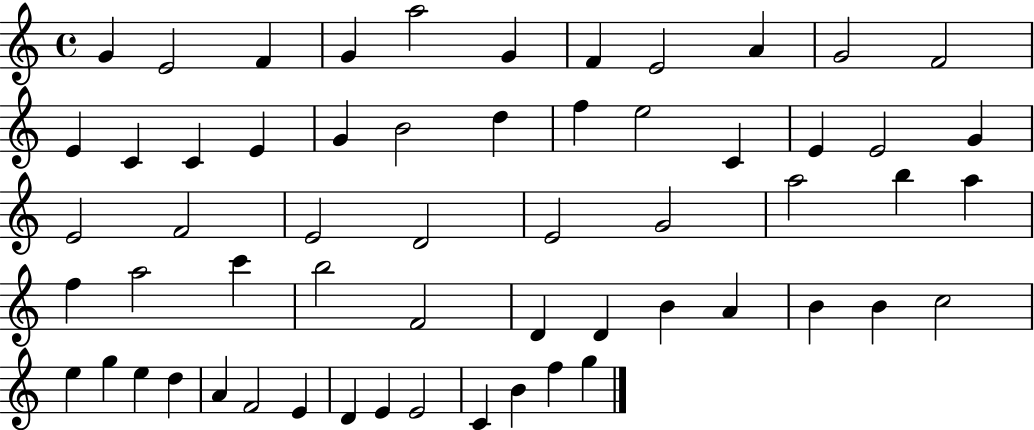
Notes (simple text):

G4/q E4/h F4/q G4/q A5/h G4/q F4/q E4/h A4/q G4/h F4/h E4/q C4/q C4/q E4/q G4/q B4/h D5/q F5/q E5/h C4/q E4/q E4/h G4/q E4/h F4/h E4/h D4/h E4/h G4/h A5/h B5/q A5/q F5/q A5/h C6/q B5/h F4/h D4/q D4/q B4/q A4/q B4/q B4/q C5/h E5/q G5/q E5/q D5/q A4/q F4/h E4/q D4/q E4/q E4/h C4/q B4/q F5/q G5/q